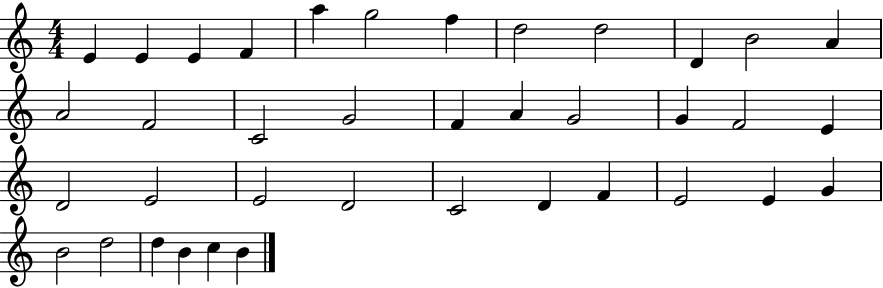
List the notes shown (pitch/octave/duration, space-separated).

E4/q E4/q E4/q F4/q A5/q G5/h F5/q D5/h D5/h D4/q B4/h A4/q A4/h F4/h C4/h G4/h F4/q A4/q G4/h G4/q F4/h E4/q D4/h E4/h E4/h D4/h C4/h D4/q F4/q E4/h E4/q G4/q B4/h D5/h D5/q B4/q C5/q B4/q